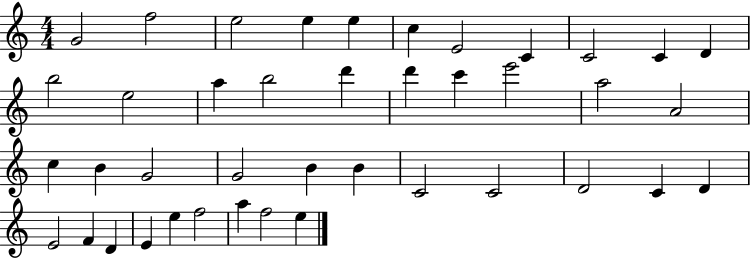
{
  \clef treble
  \numericTimeSignature
  \time 4/4
  \key c \major
  g'2 f''2 | e''2 e''4 e''4 | c''4 e'2 c'4 | c'2 c'4 d'4 | \break b''2 e''2 | a''4 b''2 d'''4 | d'''4 c'''4 e'''2 | a''2 a'2 | \break c''4 b'4 g'2 | g'2 b'4 b'4 | c'2 c'2 | d'2 c'4 d'4 | \break e'2 f'4 d'4 | e'4 e''4 f''2 | a''4 f''2 e''4 | \bar "|."
}